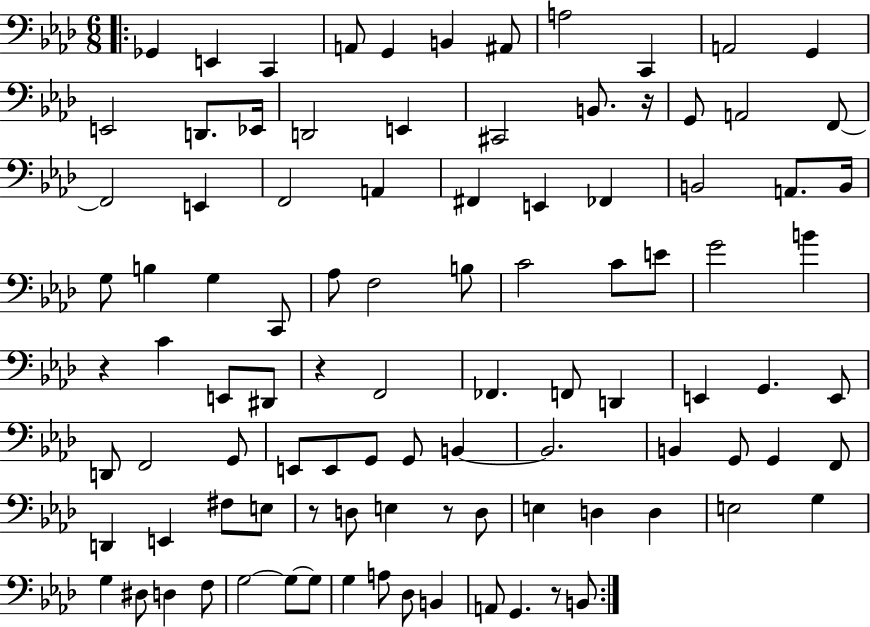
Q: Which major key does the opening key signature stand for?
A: Ab major